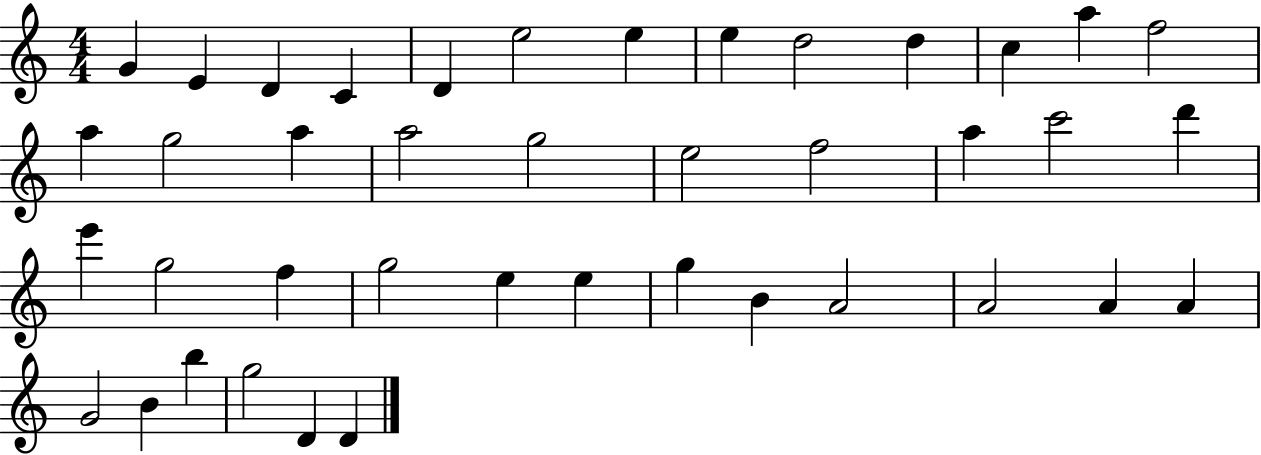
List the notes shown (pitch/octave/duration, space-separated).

G4/q E4/q D4/q C4/q D4/q E5/h E5/q E5/q D5/h D5/q C5/q A5/q F5/h A5/q G5/h A5/q A5/h G5/h E5/h F5/h A5/q C6/h D6/q E6/q G5/h F5/q G5/h E5/q E5/q G5/q B4/q A4/h A4/h A4/q A4/q G4/h B4/q B5/q G5/h D4/q D4/q